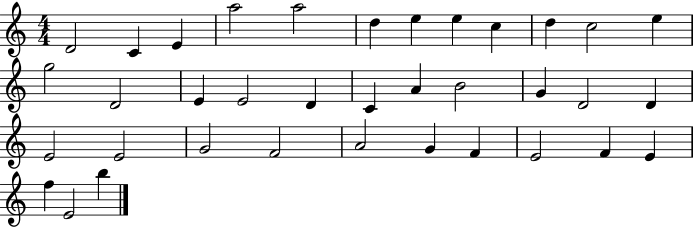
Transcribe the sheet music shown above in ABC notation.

X:1
T:
M:4/4
L:1/8
K:C
D4 C2 E2 | a4 a4 | d2 e2 e2 c2 | d2 c4 e2 |
g4 D4 | E2 E4 D2 | C2 A2 B4 | G2 D4 D2 |
E4 E4 | G4 F4 | A4 G2 F2 | E4 F2 E2 |
f2 E4 b2 |]